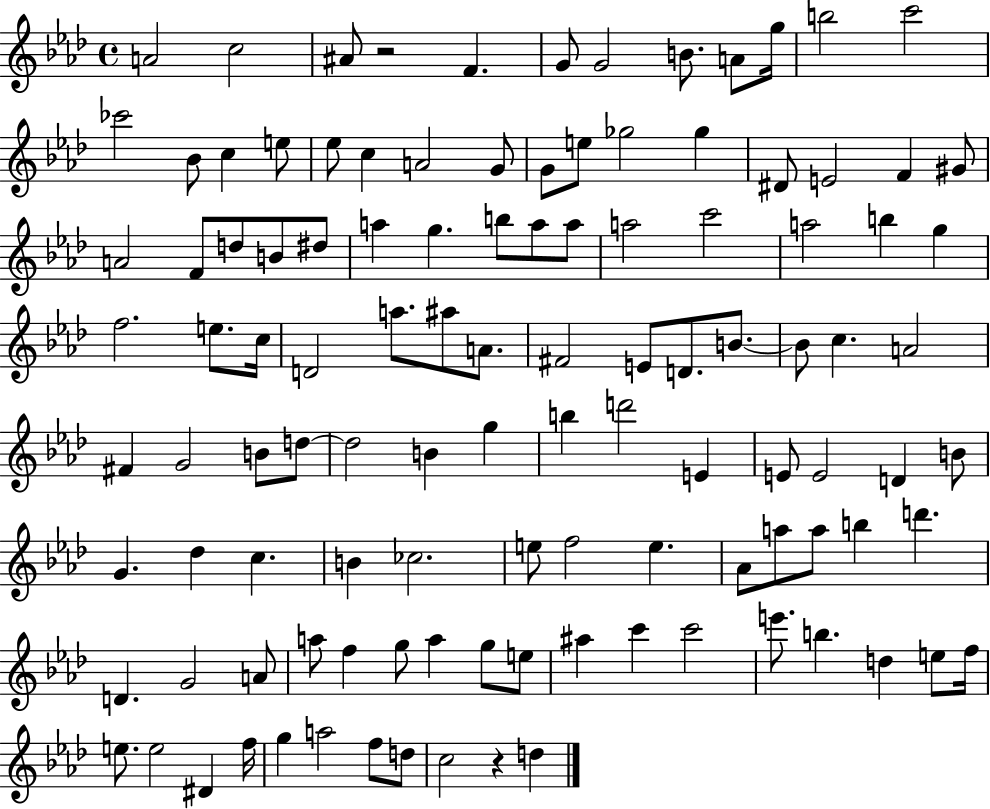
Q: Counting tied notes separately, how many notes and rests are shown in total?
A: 112